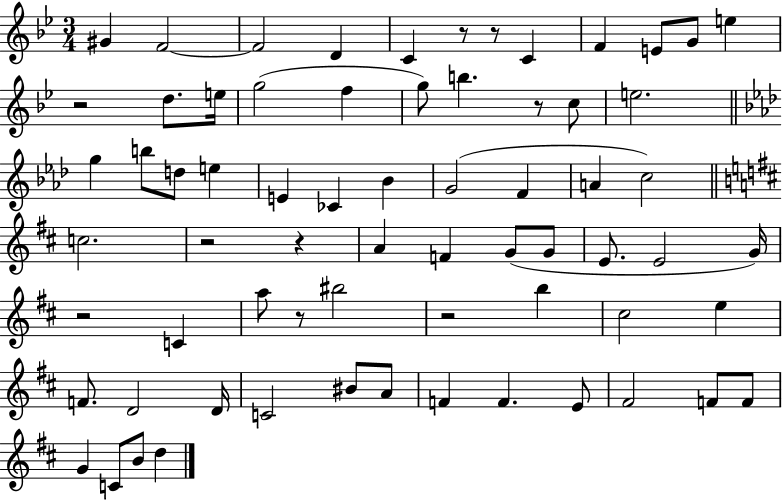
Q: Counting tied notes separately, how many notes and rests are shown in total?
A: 68